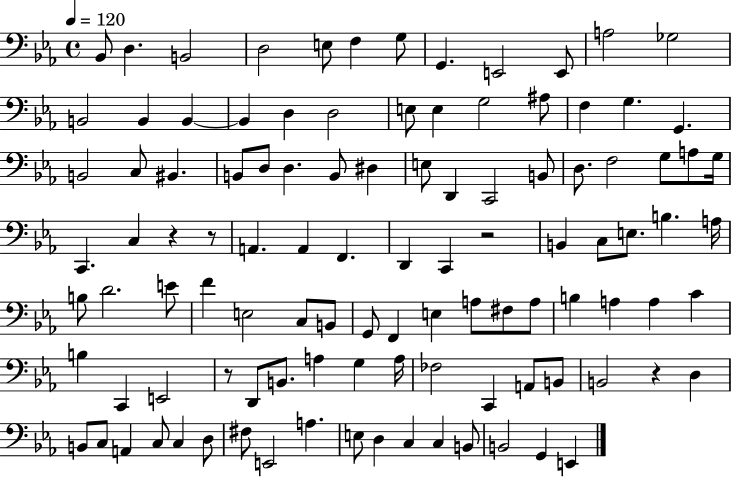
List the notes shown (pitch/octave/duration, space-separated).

Bb2/e D3/q. B2/h D3/h E3/e F3/q G3/e G2/q. E2/h E2/e A3/h Gb3/h B2/h B2/q B2/q B2/q D3/q D3/h E3/e E3/q G3/h A#3/e F3/q G3/q. G2/q. B2/h C3/e B#2/q. B2/e D3/e D3/q. B2/e D#3/q E3/e D2/q C2/h B2/e D3/e. F3/h G3/e A3/e G3/s C2/q. C3/q R/q R/e A2/q. A2/q F2/q. D2/q C2/q R/h B2/q C3/e E3/e. B3/q. A3/s B3/e D4/h. E4/e F4/q E3/h C3/e B2/e G2/e F2/q E3/q A3/e F#3/e A3/e B3/q A3/q A3/q C4/q B3/q C2/q E2/h R/e D2/e B2/e. A3/q G3/q A3/s Fb3/h C2/q A2/e B2/e B2/h R/q D3/q B2/e C3/e A2/q C3/e C3/q D3/e F#3/e E2/h A3/q. E3/e D3/q C3/q C3/q B2/e B2/h G2/q E2/q